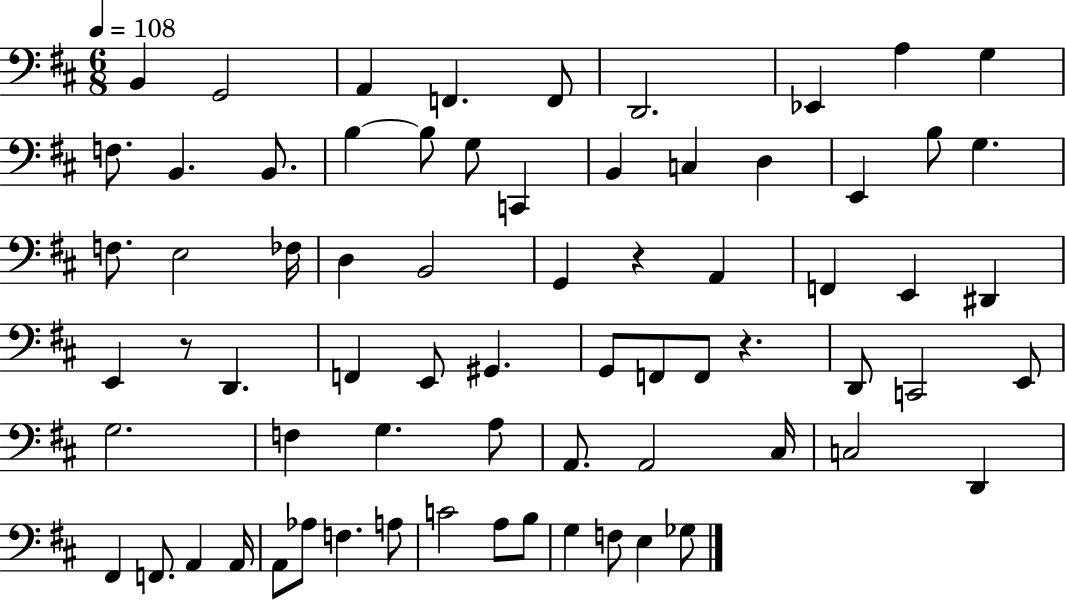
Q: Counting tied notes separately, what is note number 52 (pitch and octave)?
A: D2